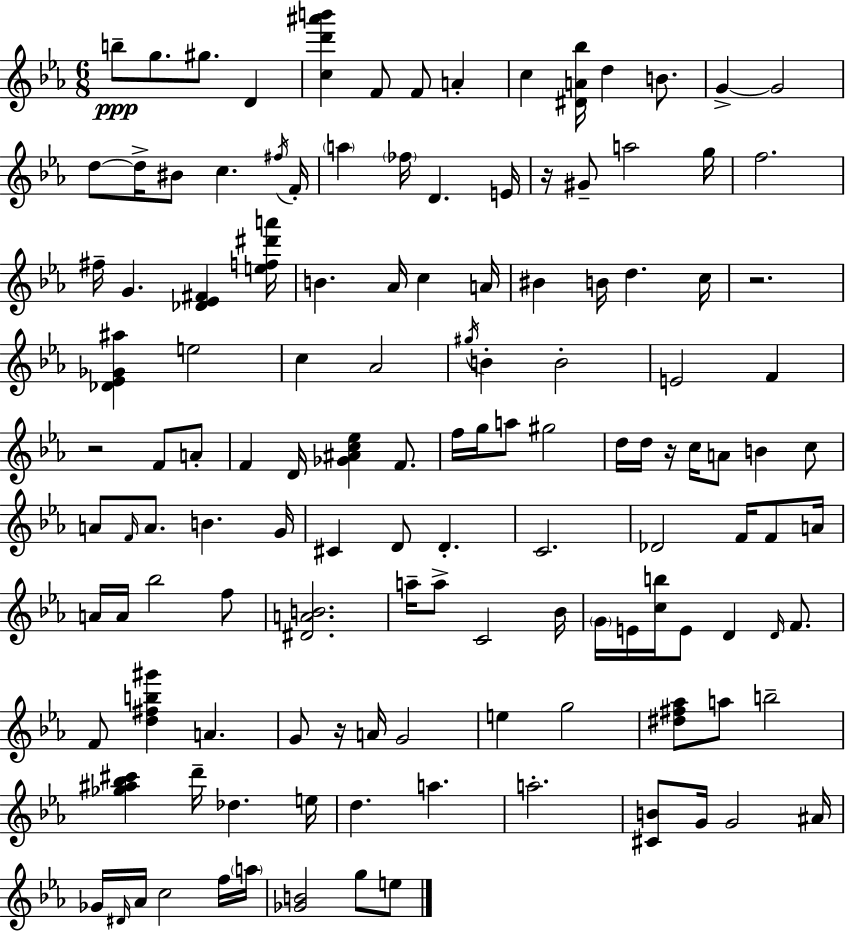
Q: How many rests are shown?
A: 5